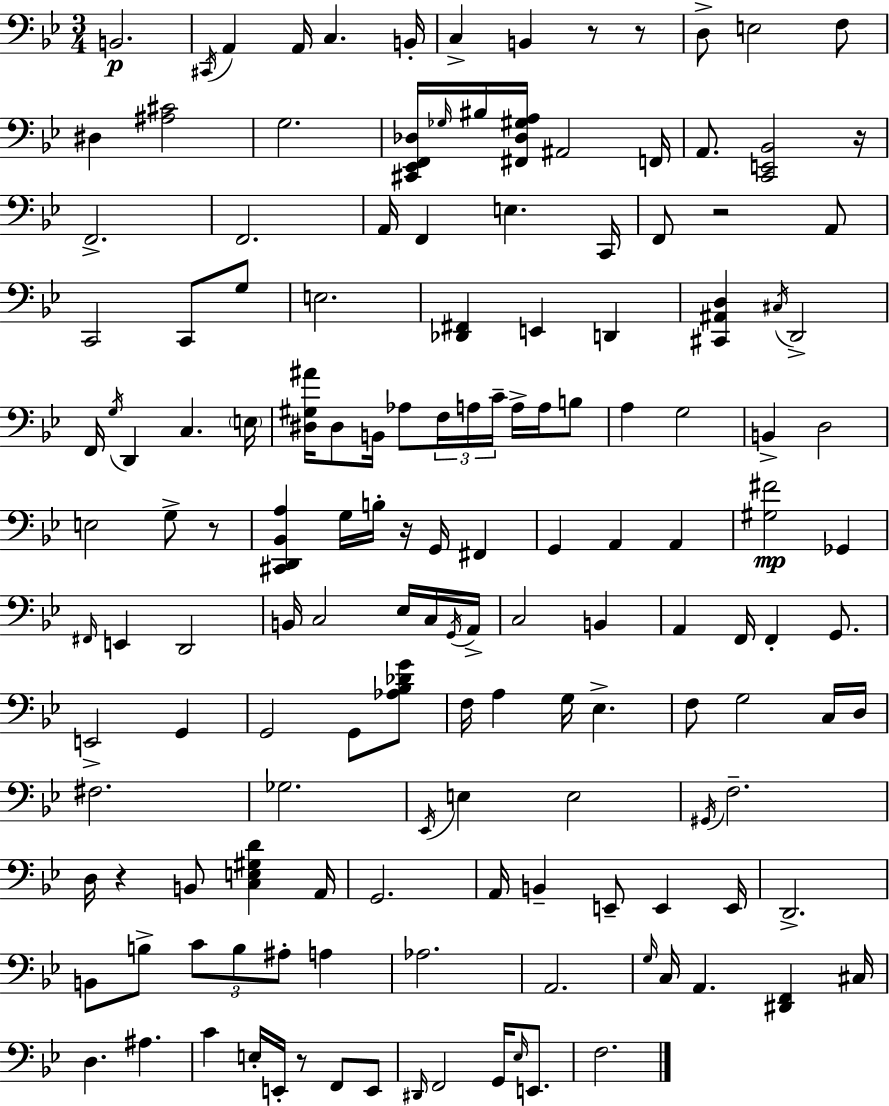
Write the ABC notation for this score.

X:1
T:
M:3/4
L:1/8
K:Gm clef=bass
!p!=B,,6 | {/^C,,/2} A,,2 A,,/2 =C,3 .=B,,/2 | !accent!C,2 =B,,2 z z | !accent!D, =E,4 F, |
^D,2 [^A,^C]4 | G,6 | [^C,,E,,F,,_D,]/2 {_G,/2} ^B,/2 [^F,,_D,^G,A,]/2 ^A,,4 =F,,/2 | A,,3/2 [C,,=E,,B,,]4 z/2 |
!accent!F,,6 | F,,6 | A,,/2 F,,2 =E,3 C,,/2 | F,, z4 A,, |
C,,4 C,, G, | =E,6 | [_D,,^F,,]2 =E,,2 =D,,2 | [^C,,^A,,D,]2 {/^C,/2} !accent!D,,4 |
F,,/2 {/G,/2} D,,2 C,3 =E,/2 | [^D,^G,^A]/2 ^D, =B,,/2 _A, (3F,/2 =A,/2 !tenuto!C/2 !accent!=A,/2 =A,/2 =B, | A,2 G,4 | !accent!=B,,2 D,4 |
=E,4 !accent!G, z | [^C,,D,,B,,A,]2 G,/2 .=B,/2 z/2 G,,/2 ^F,,2 | G,,2 A,,2 A,,2 | !mp![^G,^F]4 _G,,2 |
{^F,,/2} =E,,2 D,,4 | =B,,/2 C,4 E,/2 C,/2 {/G,,/2} !accent!A,,/2 | C,4 =B,,2 | A,,2 F,,/2 .F,,2 G,,3/2 |
!accent!=E,,4 G,,2 | G,,4 G,, [_A,B,_DG] | F,/2 A,2 G,/2 !accent!E,3 | F, G,4 C,/2 D,/2 |
^F,6 | _G,6 | {/E,,/2} =E,2 =E,4 | {/^G,,/2} !tenuto!F,6 |
D,/2 z2 =B,, [C,=E,^G,D]2 A,,/2 | G,,6 | A,,/2 !tenuto!=B,,2 !tenuto!=E,, =E,,2 =E,,/2 | !accent!D,,6 |
=B,, !accent!=B, (3C =B, .^A, =A,2 | _A,6 | A,,6 | {G,/2} C,/2 A,,3 [^D,,F,,]2 ^C,/2 |
D,3 ^A,3 | C2 .=E,/2 .=E,,/2 z F,, =E,, | {^D,,/2} F,,4 G,,/2 {E,/2} =E,,3/2 | F,6 |]